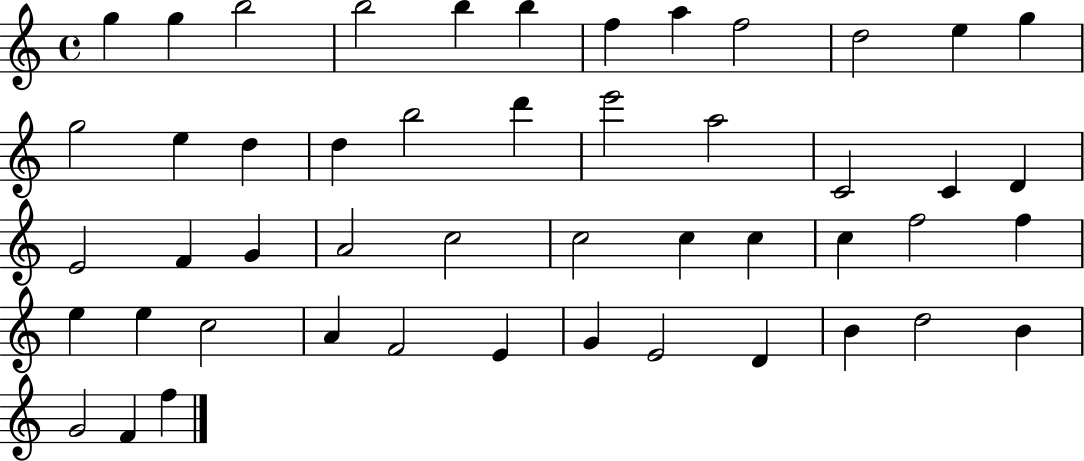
X:1
T:
M:C
L:1/8
K:C
g2 g2 b4 | b4 b2 b2 | f2 a2 f4 | d4 e2 g2 |
g4 e2 d2 | d2 b4 d'2 | e'4 a4 | C4 C2 D2 |
E4 F2 G2 | A4 c4 | c4 c2 c2 | c2 f4 f2 |
e2 e2 c4 | A2 F4 E2 | G2 E4 D2 | B2 d4 B2 |
G4 F2 f2 |]